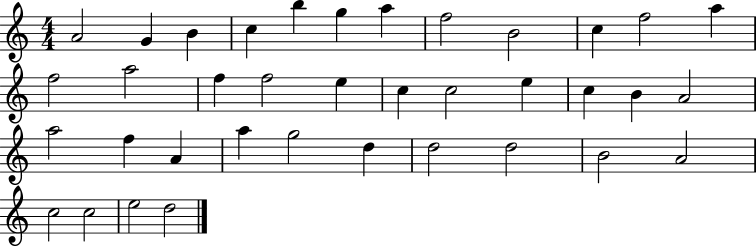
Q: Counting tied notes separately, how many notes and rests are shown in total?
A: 37